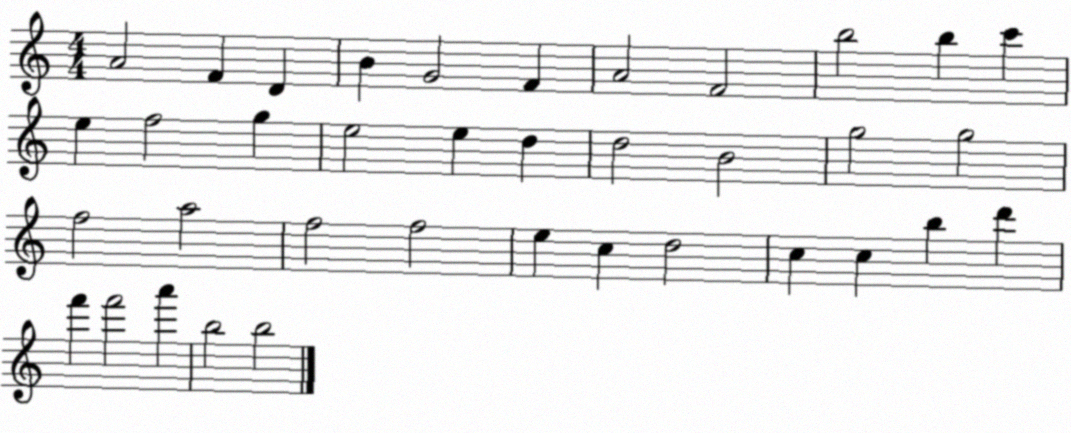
X:1
T:
M:4/4
L:1/8
K:C
A4 F2 D2 | B2 G4 F2 | A4 F4 | b4 b2 c'2 |
e2 f4 g2 | e4 e2 d2 | d4 B4 | g4 g4 |
f4 a4 | f4 f4 | e2 c2 d4 | c2 c2 b2 d'2 |
f'2 f'4 a'2 | b4 b4 |]